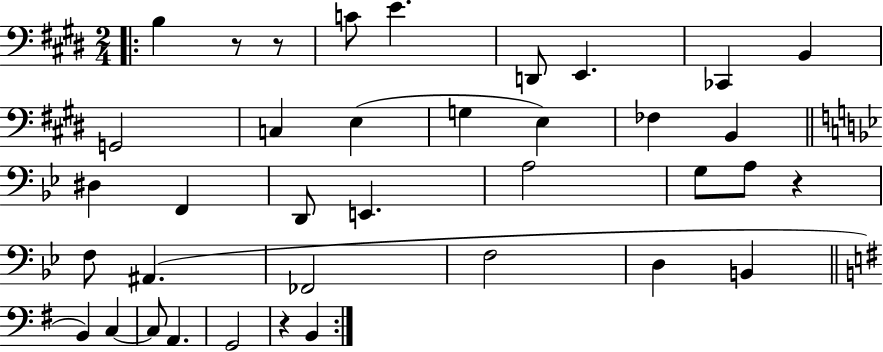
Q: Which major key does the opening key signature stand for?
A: E major